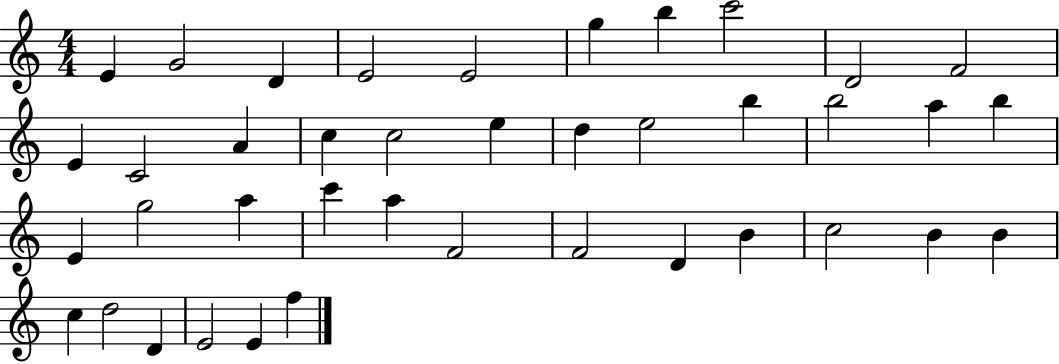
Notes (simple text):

E4/q G4/h D4/q E4/h E4/h G5/q B5/q C6/h D4/h F4/h E4/q C4/h A4/q C5/q C5/h E5/q D5/q E5/h B5/q B5/h A5/q B5/q E4/q G5/h A5/q C6/q A5/q F4/h F4/h D4/q B4/q C5/h B4/q B4/q C5/q D5/h D4/q E4/h E4/q F5/q